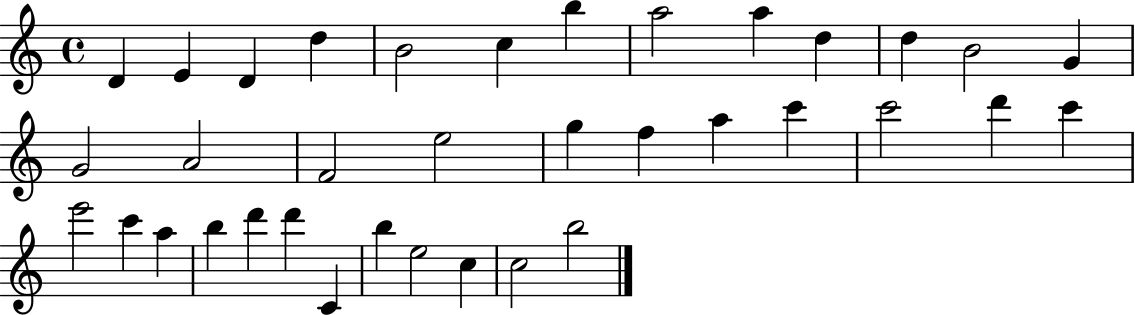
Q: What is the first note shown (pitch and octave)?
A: D4